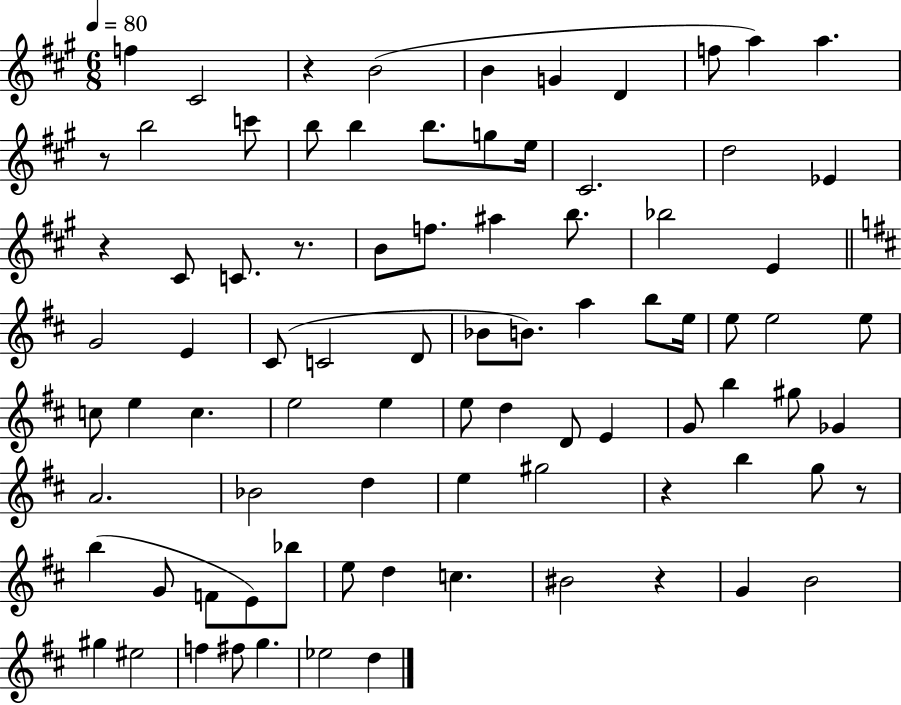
{
  \clef treble
  \numericTimeSignature
  \time 6/8
  \key a \major
  \tempo 4 = 80
  f''4 cis'2 | r4 b'2( | b'4 g'4 d'4 | f''8 a''4) a''4. | \break r8 b''2 c'''8 | b''8 b''4 b''8. g''8 e''16 | cis'2. | d''2 ees'4 | \break r4 cis'8 c'8. r8. | b'8 f''8. ais''4 b''8. | bes''2 e'4 | \bar "||" \break \key d \major g'2 e'4 | cis'8( c'2 d'8 | bes'8 b'8.) a''4 b''8 e''16 | e''8 e''2 e''8 | \break c''8 e''4 c''4. | e''2 e''4 | e''8 d''4 d'8 e'4 | g'8 b''4 gis''8 ges'4 | \break a'2. | bes'2 d''4 | e''4 gis''2 | r4 b''4 g''8 r8 | \break b''4( g'8 f'8 e'8) bes''8 | e''8 d''4 c''4. | bis'2 r4 | g'4 b'2 | \break gis''4 eis''2 | f''4 fis''8 g''4. | ees''2 d''4 | \bar "|."
}